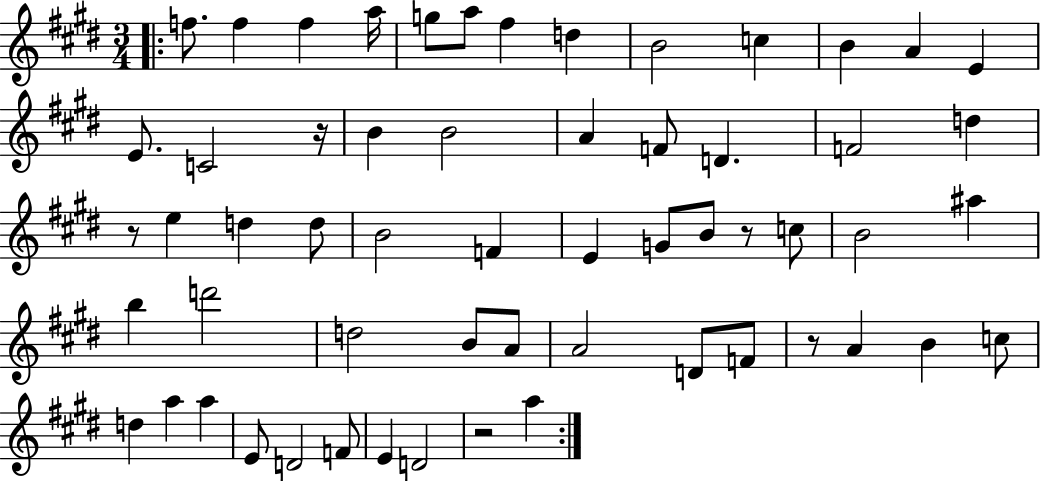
{
  \clef treble
  \numericTimeSignature
  \time 3/4
  \key e \major
  \repeat volta 2 { \bar ".|:" f''8. f''4 f''4 a''16 | g''8 a''8 fis''4 d''4 | b'2 c''4 | b'4 a'4 e'4 | \break e'8. c'2 r16 | b'4 b'2 | a'4 f'8 d'4. | f'2 d''4 | \break r8 e''4 d''4 d''8 | b'2 f'4 | e'4 g'8 b'8 r8 c''8 | b'2 ais''4 | \break b''4 d'''2 | d''2 b'8 a'8 | a'2 d'8 f'8 | r8 a'4 b'4 c''8 | \break d''4 a''4 a''4 | e'8 d'2 f'8 | e'4 d'2 | r2 a''4 | \break }
}